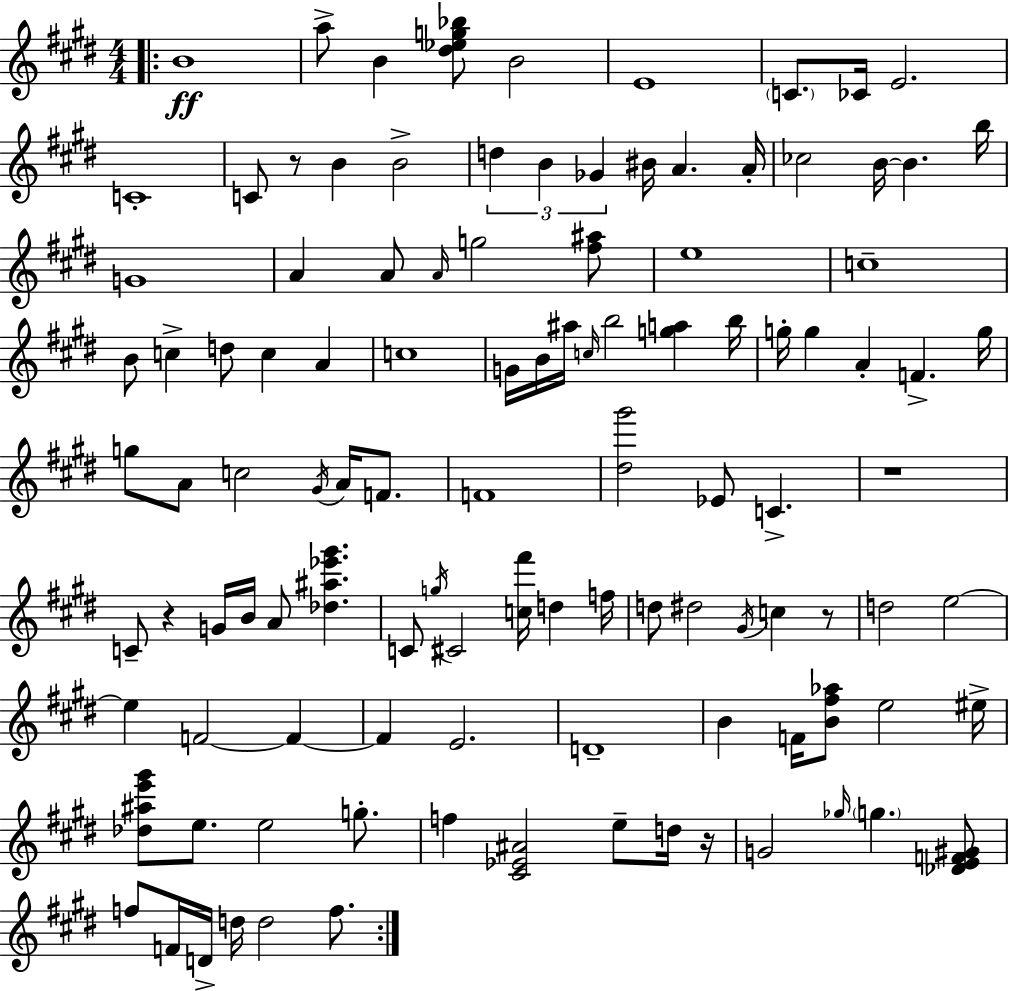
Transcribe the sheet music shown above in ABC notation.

X:1
T:
M:4/4
L:1/8
K:E
|: !ff!B8 | !accent!a B2 [d_e=g_b] =B4 | E8 | =C3/2 _C/2 E6 |
.=C8 | =C z B2 !accent!B4 | (3=d2 B2 _G2 ^B/2 A3 .A/2 | _c4 B/2- B3 b/2 |
=G8 | A2 A {A/2} =g4 [f^a] | e8 | !tenuto!=c8 |
B !accent!=c2 =d =c2 A2 | =c8 | =G/2 B/2 ^a/2 {=c/2} b4 [=g=a]2 b/2 | .=g/2 =g2 .A2 !accent!=F3 =g/2 |
=g A =c4 {/^G/2} A/2 =F3/2 | =F8 | [dg']4 _E !accent!=C3 | z8 |
!tenuto!=C z2 =G/2 B/2 A [_d^a_e'^g']3 | =C {/=g/2} ^C4 [=cf']/2 =d2 =f/2 | =d ^d4 {/G/2} =c2 z | =d4 e4- |
e2 =F4- =F2- | =F2 E6 | !tenuto!=D8 | B2 =F/2 [B^f_a] e4 !accent!^e/2 |
[_d^ae'g'] e3/2 e4 .=g3/2 | =f2 [C_E^A]4 !tenuto!=e =d/2 z/2 | =G4 {_g/2} =g3 [_DE=F^G] | =f =F/2 !accent!=D/2 =d/2 =d4 =f3/2 :|